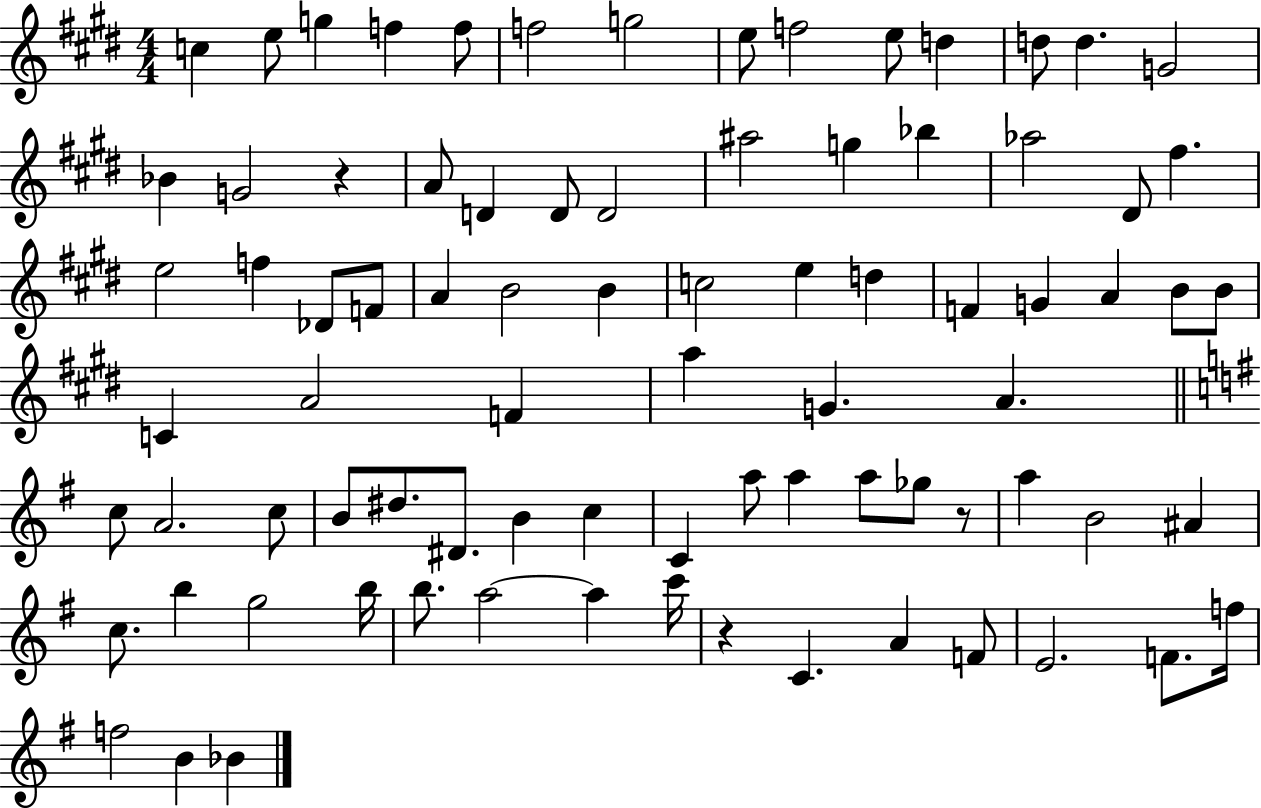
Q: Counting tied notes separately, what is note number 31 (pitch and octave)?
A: A4